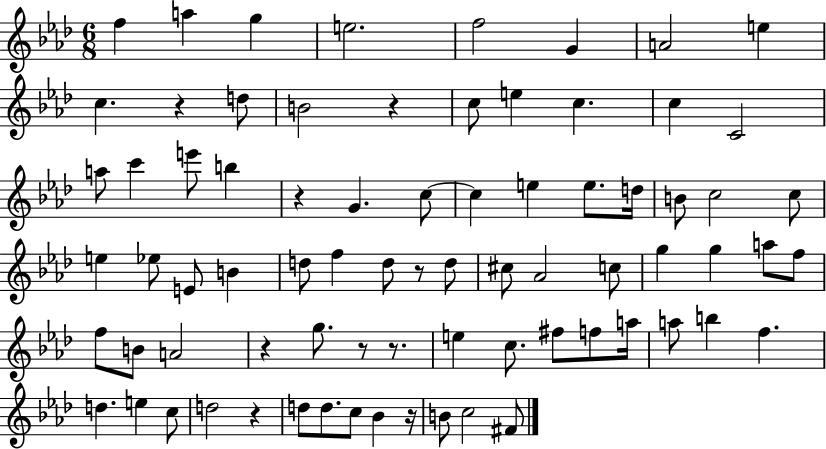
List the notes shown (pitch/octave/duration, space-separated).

F5/q A5/q G5/q E5/h. F5/h G4/q A4/h E5/q C5/q. R/q D5/e B4/h R/q C5/e E5/q C5/q. C5/q C4/h A5/e C6/q E6/e B5/q R/q G4/q. C5/e C5/q E5/q E5/e. D5/s B4/e C5/h C5/e E5/q Eb5/e E4/e B4/q D5/e F5/q D5/e R/e D5/e C#5/e Ab4/h C5/e G5/q G5/q A5/e F5/e F5/e B4/e A4/h R/q G5/e. R/e R/e. E5/q C5/e. F#5/e F5/e A5/s A5/e B5/q F5/q. D5/q. E5/q C5/e D5/h R/q D5/e D5/e. C5/e Bb4/q R/s B4/e C5/h F#4/e